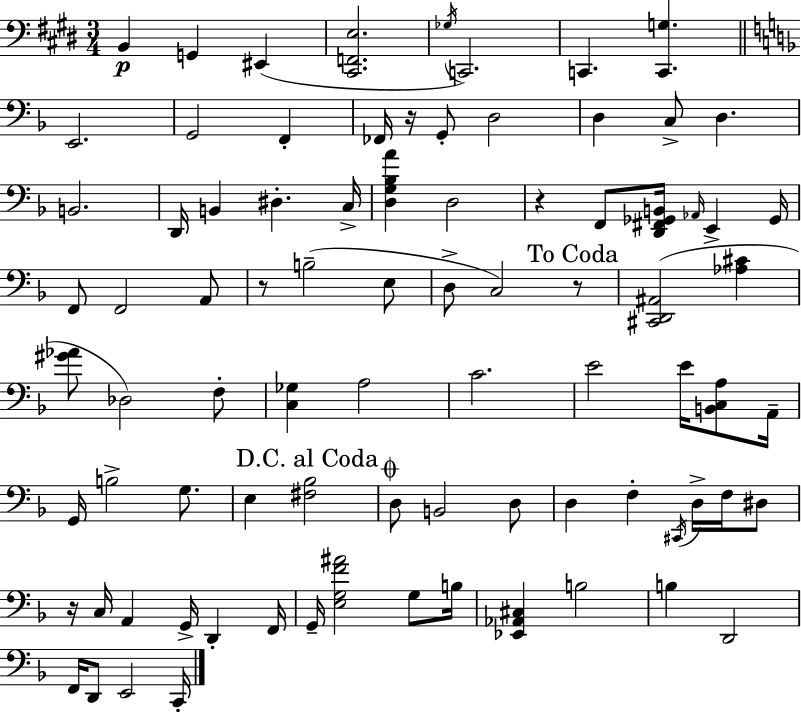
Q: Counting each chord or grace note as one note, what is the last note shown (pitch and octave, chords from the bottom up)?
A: C2